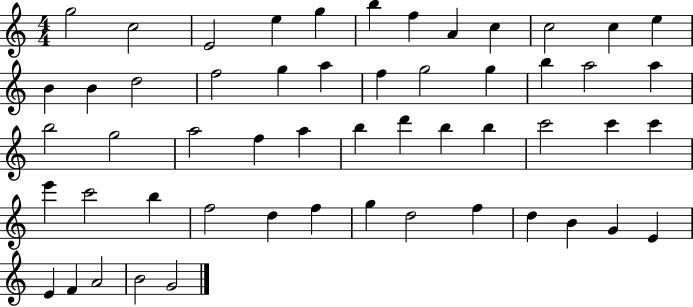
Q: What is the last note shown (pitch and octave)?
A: G4